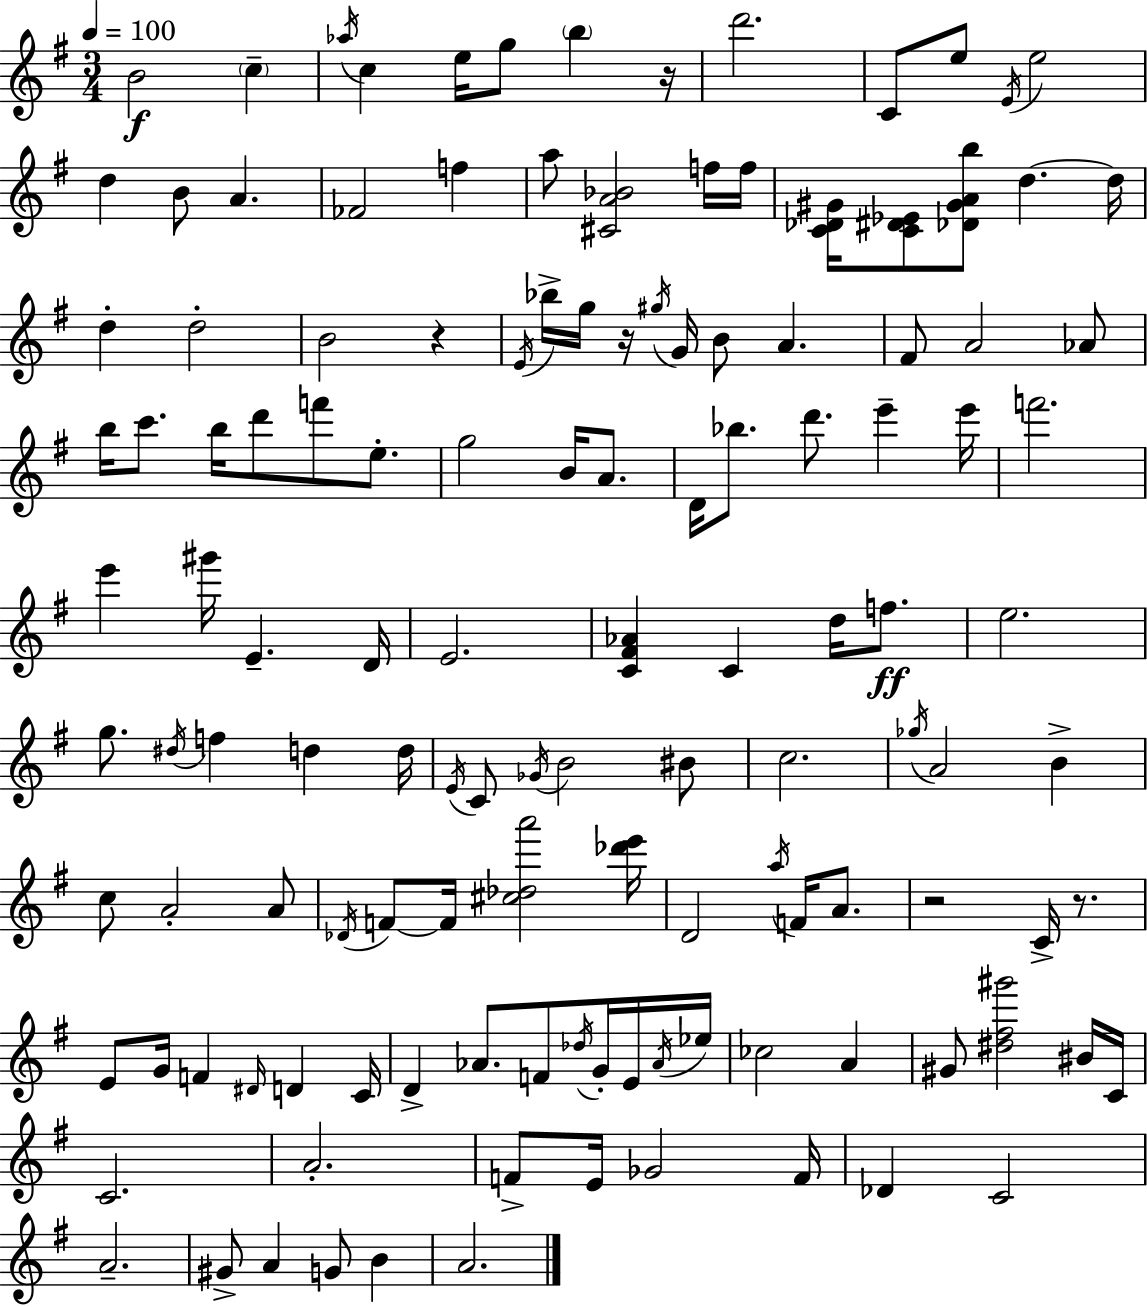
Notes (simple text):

B4/h C5/q {Ab5/s} C5/q E5/s G5/e B5/q R/s D6/h. C4/e E5/e {E4/s} E5/h D5/q B4/e A4/q. Fb4/h F5/q A5/e [C#4,A4,Bb4]/h F5/s F5/s [C4,Db4,G#4]/s [C4,D#4,Eb4]/e [Db4,G#4,A4,B5]/e D5/q. D5/s D5/q D5/h B4/h R/q {E4/s} Bb5/s G5/s R/s {G#5/s} G4/s B4/e A4/q. F#4/e A4/h Ab4/e B5/s C6/e. B5/s D6/e F6/e E5/e. G5/h B4/s A4/e. D4/s Bb5/e. D6/e. E6/q E6/s F6/h. E6/q G#6/s E4/q. D4/s E4/h. [C4,F#4,Ab4]/q C4/q D5/s F5/e. E5/h. G5/e. {D#5/s} F5/q D5/q D5/s {E4/s} C4/e {Gb4/s} B4/h B#4/e C5/h. {Gb5/s} A4/h B4/q C5/e A4/h A4/e {Db4/s} F4/e F4/s [C#5,Db5,A6]/h [Db6,E6]/s D4/h {A5/s} F4/s A4/e. R/h C4/s R/e. E4/e G4/s F4/q {D#4/s} D4/q C4/s D4/q Ab4/e. F4/e {Db5/s} G4/s E4/s {Ab4/s} Eb5/s Cb5/h A4/q G#4/e [D#5,F#5,G#6]/h B#4/s C4/s C4/h. A4/h. F4/e E4/s Gb4/h F4/s Db4/q C4/h A4/h. G#4/e A4/q G4/e B4/q A4/h.